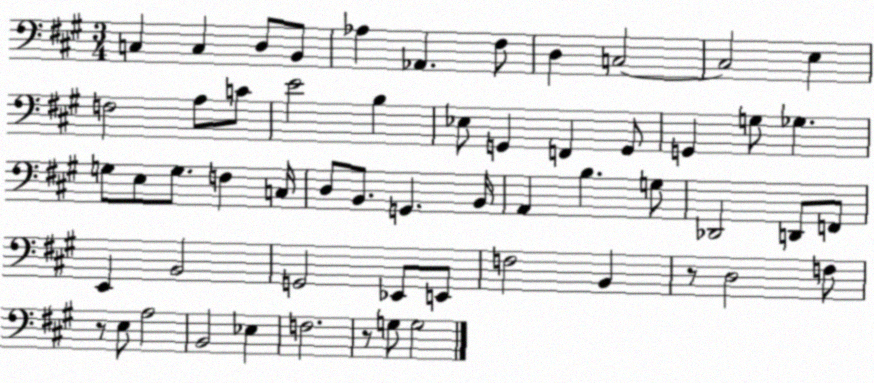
X:1
T:
M:3/4
L:1/8
K:A clef=bass
=C,2 =C,2 D, B,, | _A,2 _A,,3 F, | D,2 =C,4- | =C,4 E,2 |
=F,4 A, =C | E4 B,2 | _E, =G,,2 =F,,2 =G,, | =G,,2 =G, _G,3 |
=G, E, =G,3/2 =F,2 =C,/2 | D, B,,3/2 =G,,3 B,,/2 | A,,2 B,3 =G, | _D,,4 =D,, =F,, |
E,,2 B,,4 | =G,,4 _E,, =E,, | =F,4 B,,2 | z D,4 =F, |
z E, A,4 | B,,4 _E,2 | =F,6 | z =G, =G,4 |]